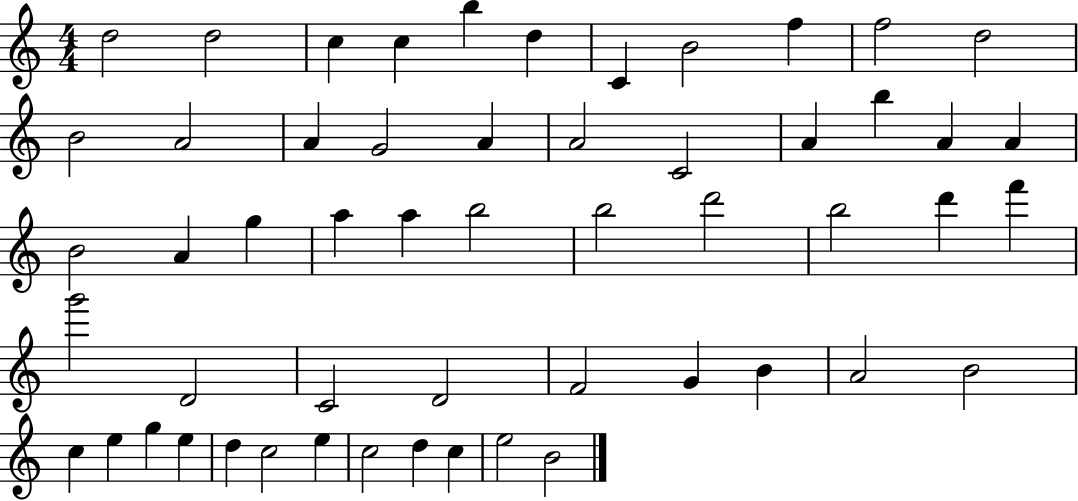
{
  \clef treble
  \numericTimeSignature
  \time 4/4
  \key c \major
  d''2 d''2 | c''4 c''4 b''4 d''4 | c'4 b'2 f''4 | f''2 d''2 | \break b'2 a'2 | a'4 g'2 a'4 | a'2 c'2 | a'4 b''4 a'4 a'4 | \break b'2 a'4 g''4 | a''4 a''4 b''2 | b''2 d'''2 | b''2 d'''4 f'''4 | \break g'''2 d'2 | c'2 d'2 | f'2 g'4 b'4 | a'2 b'2 | \break c''4 e''4 g''4 e''4 | d''4 c''2 e''4 | c''2 d''4 c''4 | e''2 b'2 | \break \bar "|."
}